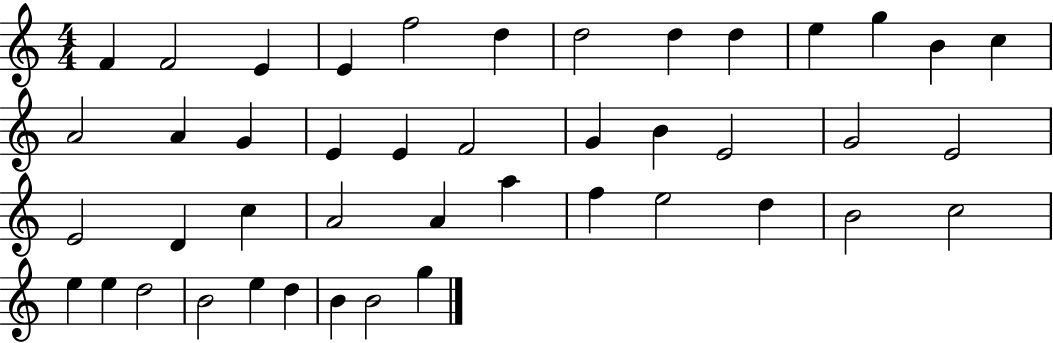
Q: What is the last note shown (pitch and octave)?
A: G5